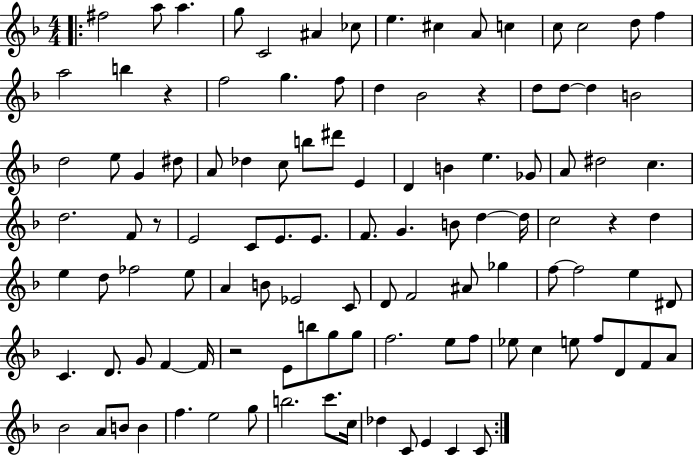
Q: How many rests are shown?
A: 5